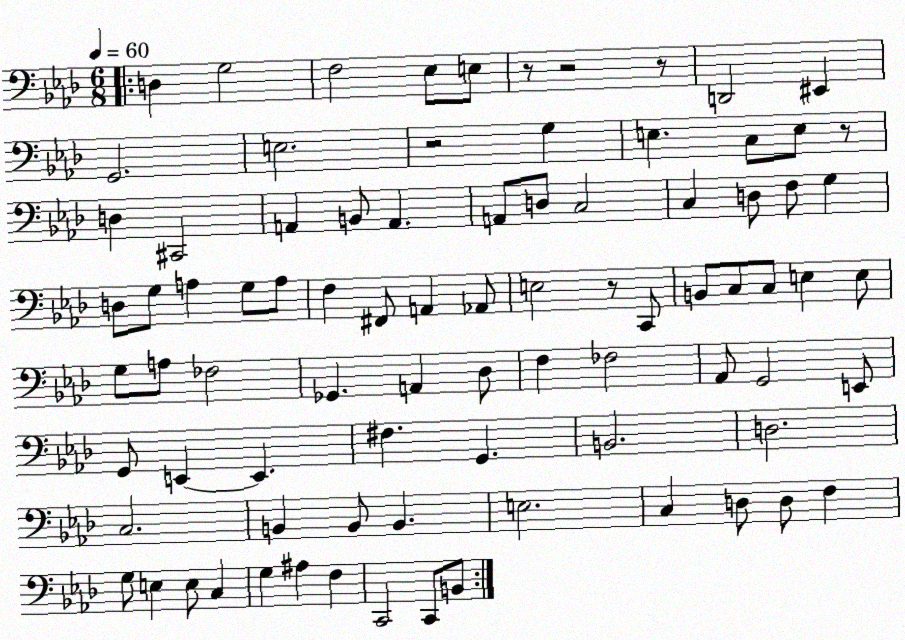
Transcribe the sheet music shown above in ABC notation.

X:1
T:
M:6/8
L:1/8
Q:1/4=60
K:Ab clef=bass
|: =D,2 G,4 | F,4 E, =E, | z z4 z | =D,,4 ^E,,2 |
G,,6 | =E,6 | z4 G,2 | =E,3 C, =E, z |
=D,2 ^C,,4 | =A,,2 =B,, =A,,3 | =A,, =D, C,4 | C,2 =D, F, G,2 |
=D, G, =A,2 G, =A, | F,2 ^F,, =A,,2 _A,, | =E,4 z C,, | =B,, C, C, =E,2 =E, |
G, =A, _F,4 | _G,,3 =A,,2 D, | F,2 _F,4 | A,, G,,4 =E,, |
G,, =E,,2- =E,,3 | ^F,3 G,,3 | =B,,6 | =D,6 |
C,6 | =B,,2 =B,, =B,,3 | =E,6 | C,2 =D, =D, F,2 |
G, =E,2 =E, C,2 | G,2 ^A,2 F,2 | C,,4 C,, =B,, :|